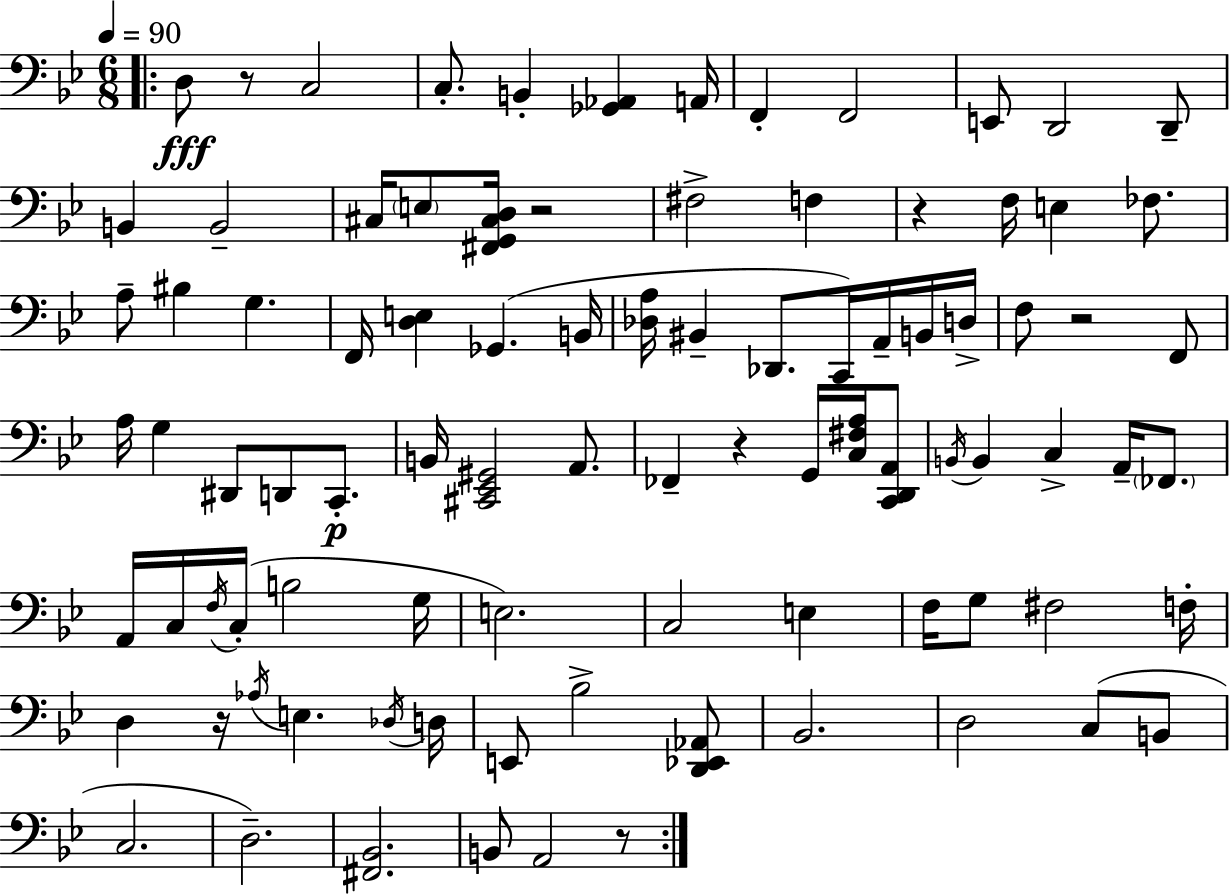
X:1
T:
M:6/8
L:1/8
Q:1/4=90
K:Bb clef=bass
|: !fff!D, z C,4 | .C,3/2 .=B,,2 [_G,,_A,,]2 =A,,/2 | .F,,2 F,,4 | =E,, D,,4 !tenuto!D,, |
=B,,2 !tenuto!=B,,4 | ^C,/2 =E, [^F,,G,,^C,D,]/2 z4 | !accent!^F,4 =F,2 | z2 F,/2 =E,2 _F,3/2 |
!tenuto!A, ^B,2 G,3 | F,,/2 [D,=E,]2 (_G,,3 =B,,/2 | [_D,A,]/2 !tenuto!^B,,2 _D,,3/2 C,,/2) !tenuto!A,,/2 =B,,/2 !accent!=D,/2 | F, z4 F,, |
A,/2 G,2 ^D,, =D,, !p!.C,,3/2 | =B,,/2 [^C,,E,,^G,,]4 A,,3/2 | !tenuto!_F,,2 z2 G,,/2 [C,^F,A,]/2 [C,,D,,A,,] | {/=B,,/2} =B,,2 !accent!C,2 !tenuto!A,,/2 _F,,3/2 |
A,,/2 C,/2 {/F,/2} (.C,/2 =B,4 G,/2 | =E,6) | C,4 =E,2 | F,/2 G, ^F,4 .=F,/2 |
D,2 z/2 {/_A,/2} =E,3 {/_D,/2} =D,/2 | =E,, !accent!B,4 [D,,_E,,_A,,] | B,,6 | D,4 (C, =B,, |
C,6 | !tenuto!D,6) | [^F,,B,,]6 | =B,, A,,4 z :|